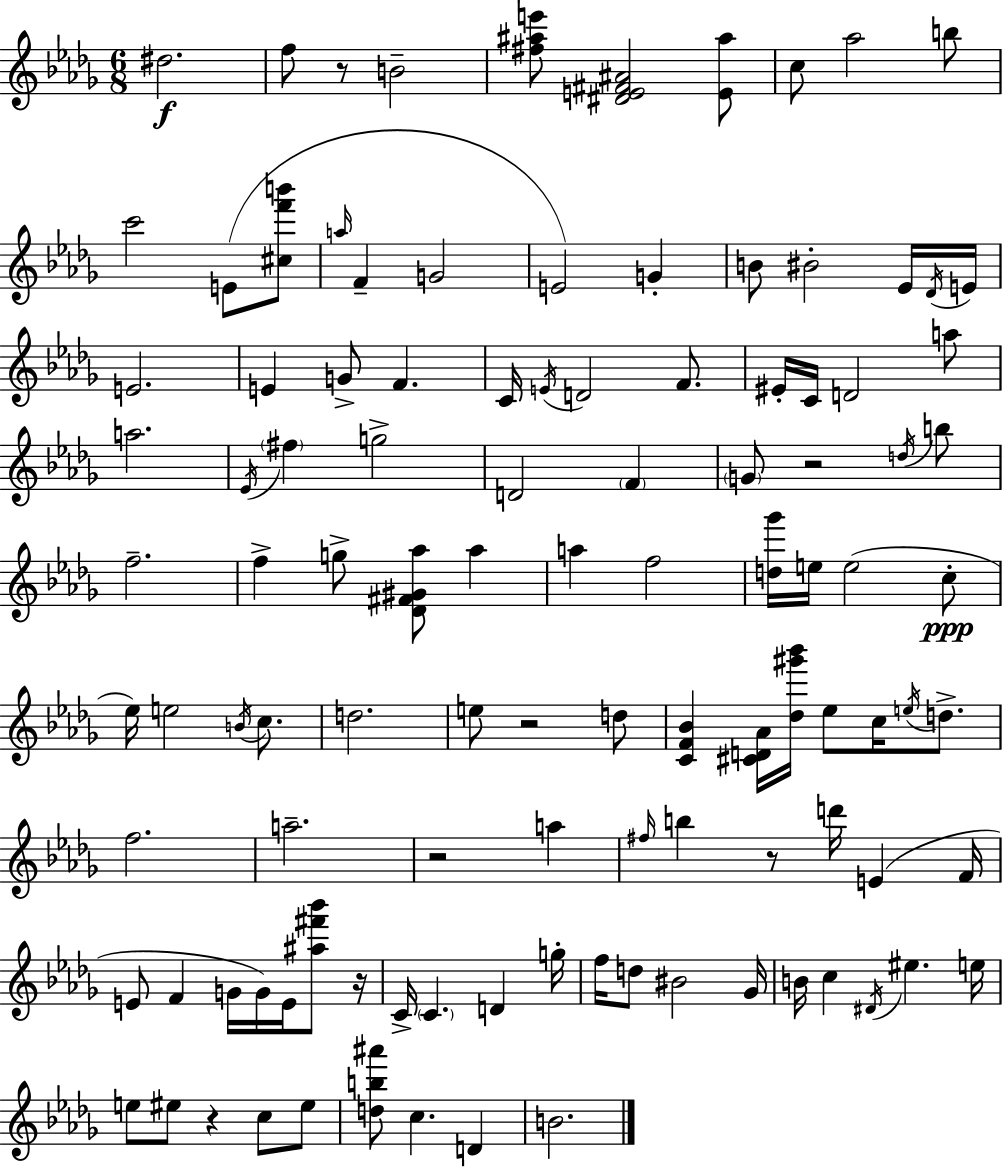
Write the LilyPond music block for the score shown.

{
  \clef treble
  \numericTimeSignature
  \time 6/8
  \key bes \minor
  dis''2.\f | f''8 r8 b'2-- | <fis'' ais'' e'''>8 <dis' e' fis' ais'>2 <e' ais''>8 | c''8 aes''2 b''8 | \break c'''2 e'8( <cis'' f''' b'''>8 | \grace { a''16 } f'4-- g'2 | e'2) g'4-. | b'8 bis'2-. ees'16 \acciaccatura { des'16 } e'16 | \break e'2. | e'4 g'8-> f'4. | c'16 \acciaccatura { e'16 } d'2 f'8. | eis'16-. c'16 d'2 a''8 | \break a''2. | \acciaccatura { ees'16 } \parenthesize fis''4 g''2-> | d'2 \parenthesize f'4 | \parenthesize g'8 r2 \acciaccatura { d''16 } b''8 | \break f''2.-- | f''4-> g''8-> <des' fis' gis' aes''>8 aes''4 | a''4 f''2 | <d'' ges'''>16 e''16 e''2( c''8-.\ppp | \break ees''16) e''2 \acciaccatura { b'16 } c''8. | d''2. | e''8 r2 d''8 | <c' f' bes'>4 <cis' d' aes'>16 <des'' gis''' bes'''>16 ees''8 c''16 \acciaccatura { e''16 } d''8.-> | \break f''2. | a''2.-- | r2 a''4 | \grace { fis''16 } b''4 r8 d'''16 e'4( f'16 | \break e'8 f'4 g'16 g'16) e'16 <ais'' fis''' bes'''>8 r16 | c'16-> \parenthesize c'4. d'4 g''16-. | f''16 d''8 bis'2 ges'16 | b'16 c''4 \acciaccatura { dis'16 } eis''4. e''16 | \break e''8 eis''8 r4 c''8 eis''8 | <d'' b'' ais'''>8 c''4. d'4 | b'2. | \bar "|."
}